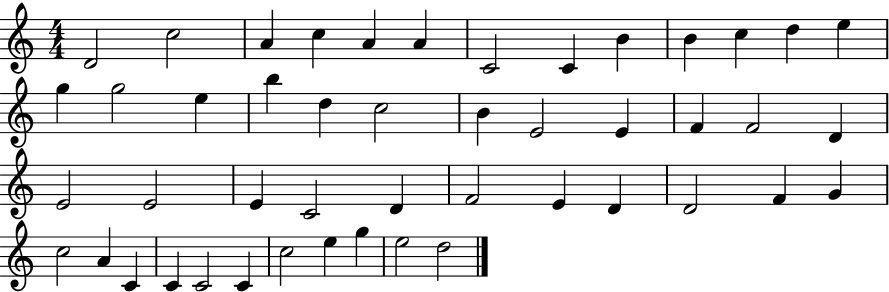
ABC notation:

X:1
T:
M:4/4
L:1/8
K:C
D4 c4 | A2 c2 A2 A2 | C4 C2 B2 | B2 c2 d2 e2 |
g2 g4 e2 | b2 d2 c4 | B2 E4 E2 | F2 F4 D2 |
E4 E4 | E2 C4 D2 | F4 E2 D2 | D4 F2 G2 |
c4 A2 C2 | C2 C4 C2 | c4 e2 g2 | e4 d4 |]